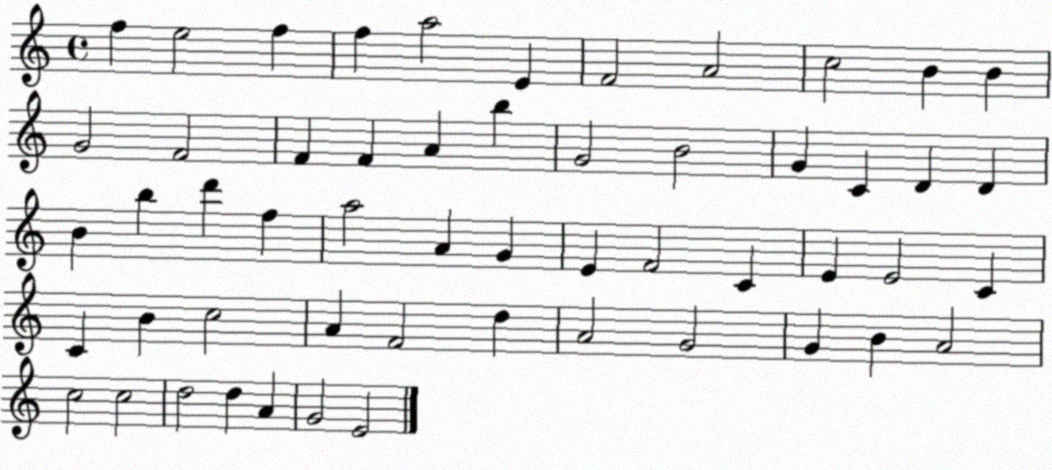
X:1
T:
M:C
L:1/8
K:C
f2 e4 f2 | f2 a4 E2 | F4 A4 | c4 B2 B2 |
G4 F4 | F2 F2 A2 b2 | G4 B4 | G2 C2 D2 D2 |
B2 b2 d'2 f2 | a4 A2 G2 | E2 F4 C2 | E2 E4 C2 |
C2 B2 c4 | A2 F4 d2 | A4 G4 | G2 B2 A4 |
c4 c4 | d4 d2 A2 | G4 E4 |]